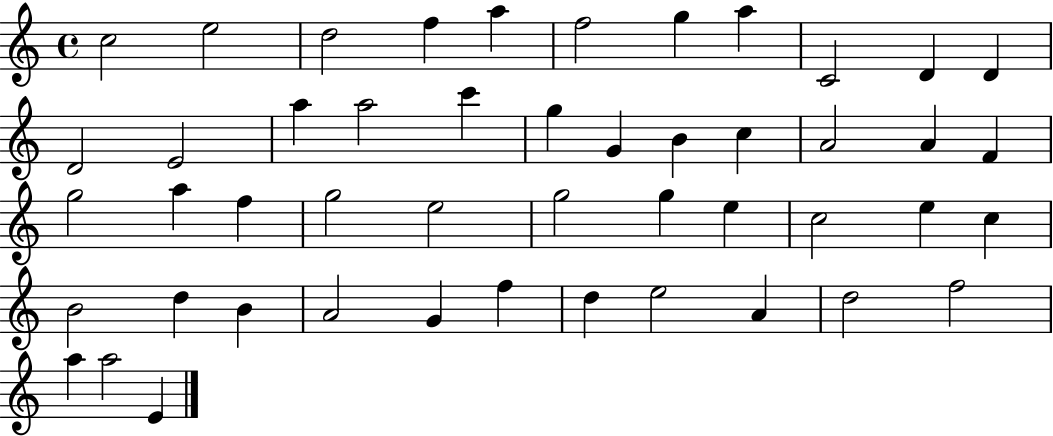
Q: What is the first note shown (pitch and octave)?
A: C5